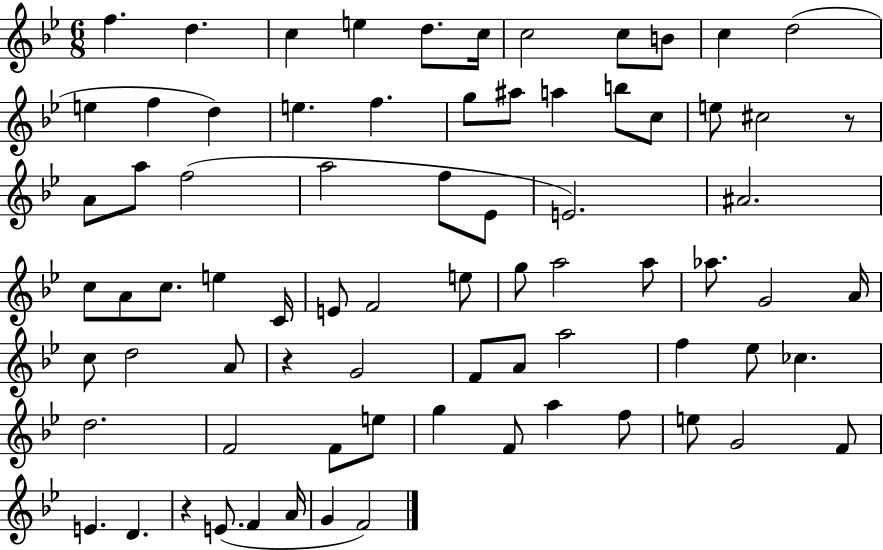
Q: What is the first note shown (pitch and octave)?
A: F5